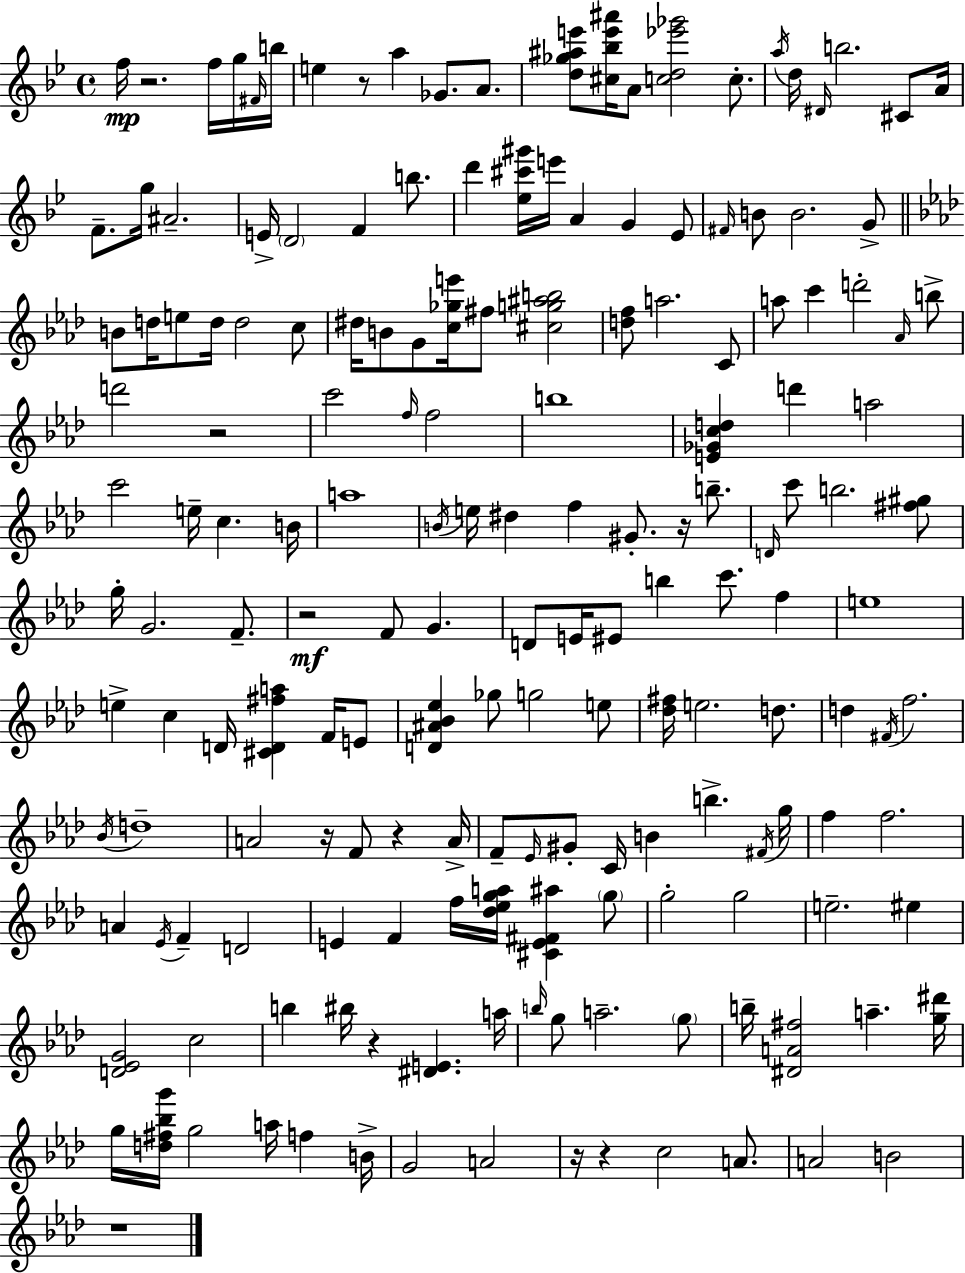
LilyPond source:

{
  \clef treble
  \time 4/4
  \defaultTimeSignature
  \key bes \major
  f''16\mp r2. f''16 g''16 \grace { fis'16 } b''16 | e''4 r8 a''4 ges'8. a'8. | <d'' ges'' ais'' e'''>8 <cis'' bes'' e''' ais'''>16 a'8 <c'' d'' ees''' ges'''>2 c''8.-. | \acciaccatura { a''16 } d''16 \grace { dis'16 } b''2. cis'8 a'16 | \break f'8.-- g''16 ais'2.-- | e'16-> \parenthesize d'2 f'4 b''8. | d'''4 <ees'' cis''' gis'''>16 e'''16 a'4 g'4 ees'8 | \grace { fis'16 } b'8 b'2. g'8-> | \break \bar "||" \break \key aes \major b'8 d''16 e''8 d''16 d''2 c''8 | dis''16 b'8 g'8 <c'' ges'' e'''>16 fis''8 <cis'' g'' ais'' b''>2 | <d'' f''>8 a''2. c'8 | a''8 c'''4 d'''2-. \grace { aes'16 } b''8-> | \break d'''2 r2 | c'''2 \grace { f''16 } f''2 | b''1 | <e' ges' c'' d''>4 d'''4 a''2 | \break c'''2 e''16-- c''4. b'16 | a''1 | \acciaccatura { b'16 } e''16 dis''4 f''4 gis'8.-. r16 b''8.-- | \grace { d'16 } c'''8 b''2. <fis'' gis''>8 | \break g''16-. g'2. f'8.-- | r2\mf f'8 g'4. | d'8 e'16 eis'8 b''4 c'''8. f''4 | e''1 | \break e''4-> c''4 d'16 <cis' d' fis'' a''>4 f'16 e'8 | <d' ais' bes' ees''>4 ges''8 g''2 e''8 | <des'' fis''>16 e''2. d''8. | d''4 \acciaccatura { fis'16 } f''2. | \break \acciaccatura { bes'16 } d''1-- | a'2 r16 f'8 r4 a'16-> | f'8-- \grace { ees'16 } gis'8-. c'16 b'4 b''4.-> \acciaccatura { fis'16 } g''16 | f''4 f''2. | \break a'4 \acciaccatura { ees'16 } f'4-- d'2 | e'4 f'4 f''16 <des'' ees'' g'' a''>16 <cis' e' fis' ais''>4 \parenthesize g''8 | g''2-. g''2 | e''2.-- eis''4 | \break <d' ees' g'>2 c''2 | b''4 bis''16 r4 <dis' e'>4. a''16 | \grace { b''16 } g''8 a''2.-- \parenthesize g''8 | b''16-- <dis' a' fis''>2 a''4.-- <g'' dis'''>16 | \break g''16 <d'' fis'' bes'' g'''>16 g''2 a''16 f''4 b'16-> | g'2 a'2 | r16 r4 c''2 a'8. | a'2 b'2 | \break r1 | \bar "|."
}